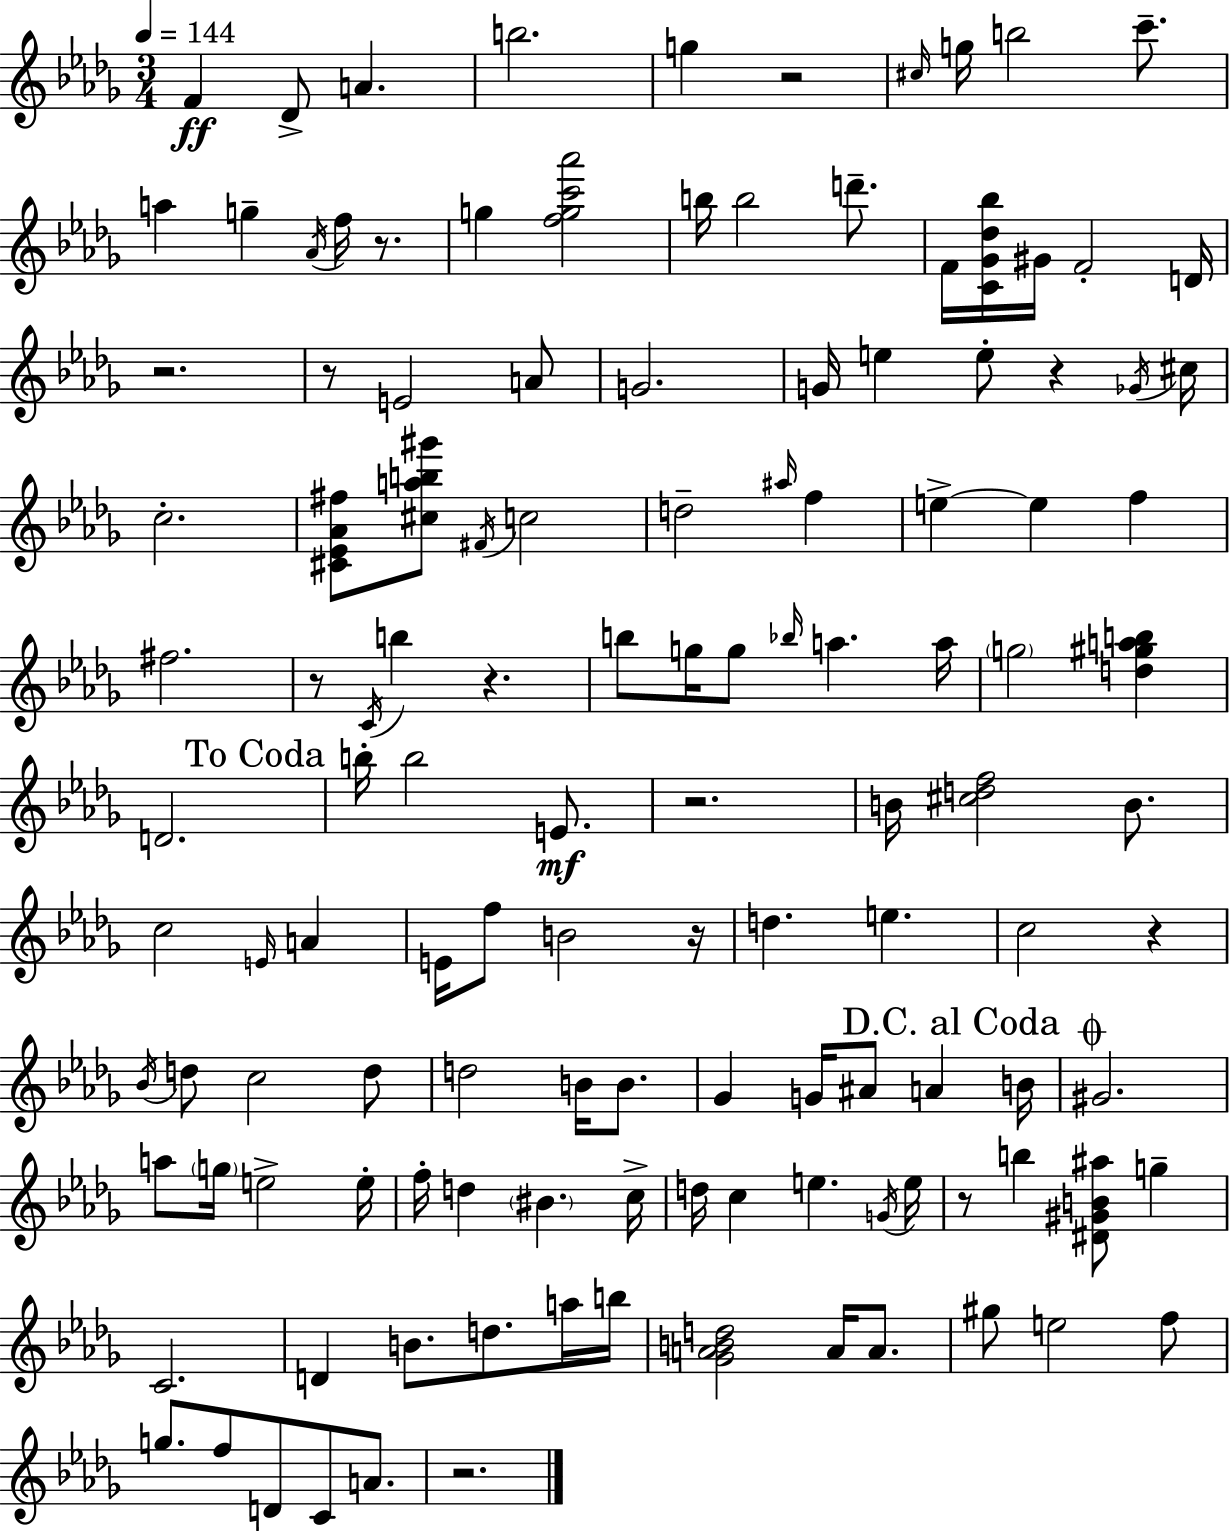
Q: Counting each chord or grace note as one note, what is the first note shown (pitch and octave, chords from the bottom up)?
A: F4